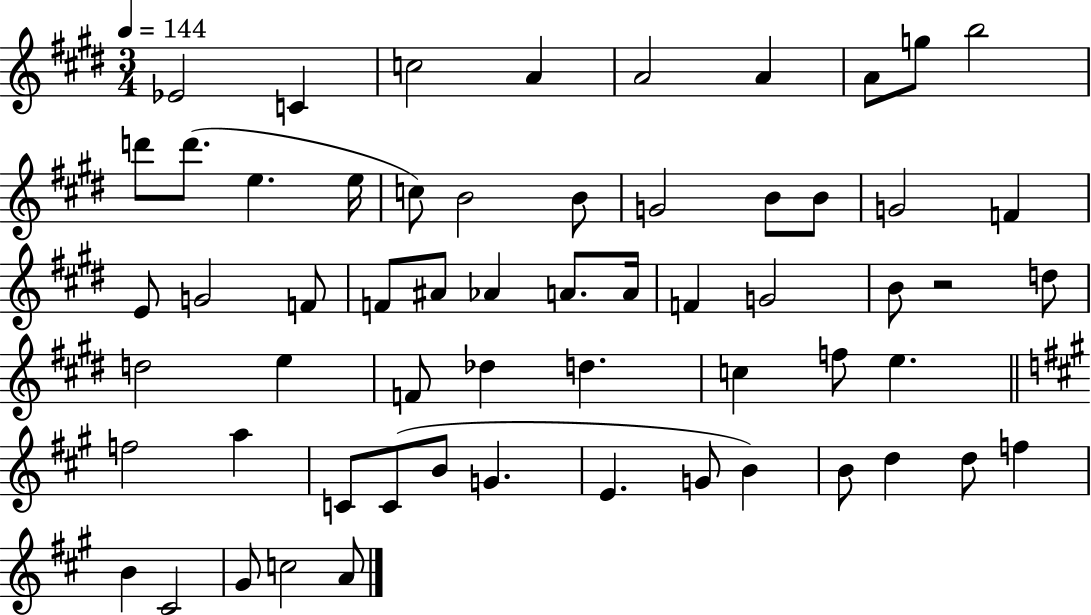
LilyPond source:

{
  \clef treble
  \numericTimeSignature
  \time 3/4
  \key e \major
  \tempo 4 = 144
  ees'2 c'4 | c''2 a'4 | a'2 a'4 | a'8 g''8 b''2 | \break d'''8 d'''8.( e''4. e''16 | c''8) b'2 b'8 | g'2 b'8 b'8 | g'2 f'4 | \break e'8 g'2 f'8 | f'8 ais'8 aes'4 a'8. a'16 | f'4 g'2 | b'8 r2 d''8 | \break d''2 e''4 | f'8 des''4 d''4. | c''4 f''8 e''4. | \bar "||" \break \key a \major f''2 a''4 | c'8 c'8( b'8 g'4. | e'4. g'8 b'4) | b'8 d''4 d''8 f''4 | \break b'4 cis'2 | gis'8 c''2 a'8 | \bar "|."
}